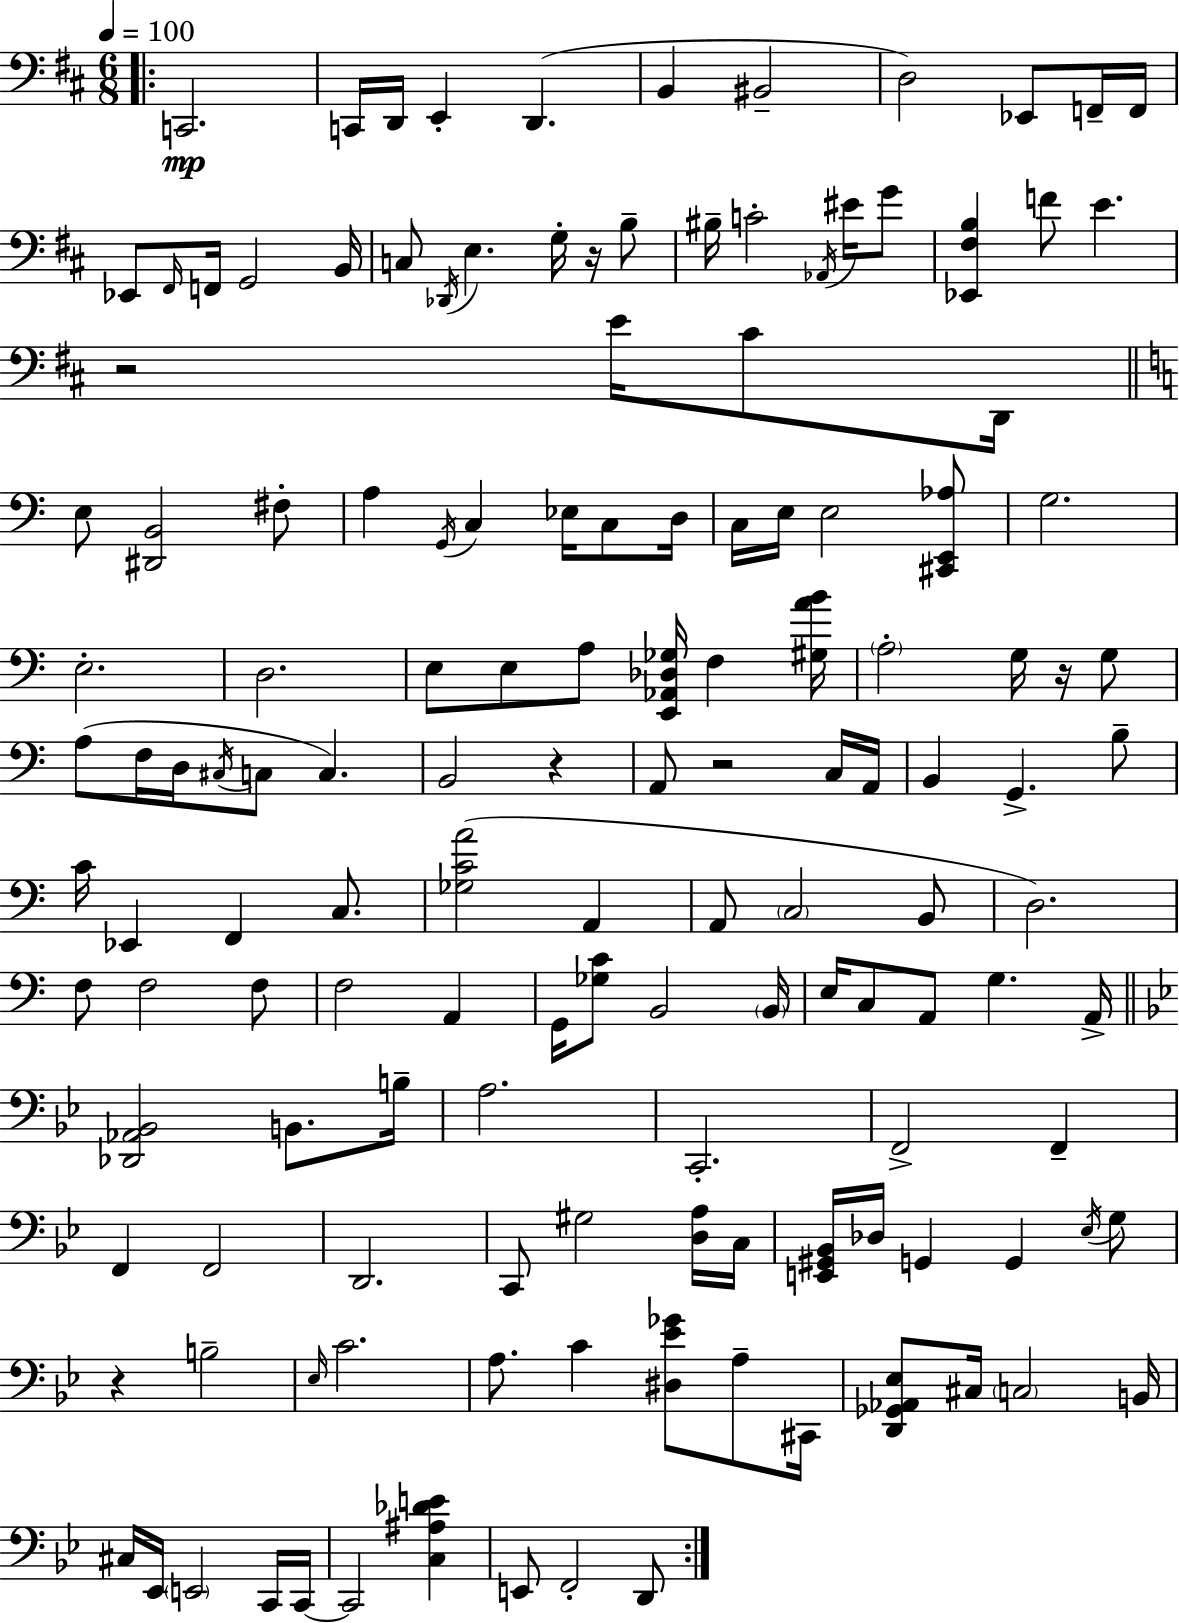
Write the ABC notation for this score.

X:1
T:
M:6/8
L:1/8
Q:1/4=100
K:D clef=bass
|: !mp!=C,,6 | =C,,/2 D,,/2 .E,,2 (D,,3 | B,,2 !tenuto!^B,,4 | D,4) _E,, !tenuto!=F,,/2 =F,,/2 |
_E,, {F,,/2} =F,,/2 G,,4 B,,/2 | =C, {/_D,,/2} E,3 .G,/2 z/2 !tenuto!B, | !tenuto!^B,/2 .=C4 {/_A,,/2} ^E/2 G | [_E,,F,B,]2 =F =E3 |
z4 E/2 C D,,/2 ||
K:Am clef=bass
E, [^D,,B,,]4 .^F, | A,2 {/G,,/2} C,2 _E,/2 C, D,/2 | C,/2 E,/2 E,4 [^C,,E,,_A,] | G,6 |
.E,6 | D,6 | E, E, A, [E,,_A,,_D,_G,]/2 F,2 [^G,=AB]/2 | .A,4 G,/2 z/2 G, |
(A, F,/2 D,/2 {/^C,/2} =C, =C,3) | B,,4 z2 | A,, z4 C,/2 A,,/2 | B,,2 !accent!G,,3 !tenuto!B, |
C/2 _E,,2 F,,2 C,3/2 | ([_G,CA]4 A,,2 | A,, C,4 B,, | D,6) |
F, F,4 F, | F,4 A,,2 | G,,/2 [_G,C] B,,4 B,,/2 | E,/2 C, A,, G,3 !accent!A,,/2 ||
K:Gm clef=bass
[_D,,_A,,B,,]4 =B,,3/2 !tenuto!=B,/2 | A,6 | .C,,6 | !accent!F,,4 !tenuto!F,,2 |
F,,2 F,,4 | D,,6 | C,, ^G,4 [D,A,]/2 C,/2 | [=E,,^G,,B,,]/2 _D,/2 =G,,2 =G,,2 {/_E,/2} =G, |
z2 !tenuto!=B,4 | {E,/2} C6 | A,3/2 C2 [^D,E_G] !tenuto!A, ^C,,/2 | [D,,_G,,_A,,E,] ^C,/2 =C,4 =B,,/2 |
^C,/2 E,,/2 =E,,4 =C,,/2 =C,,/2- | C,,4 [C,^A,_D=E]2 | =E,, .F,,4 D,, :|